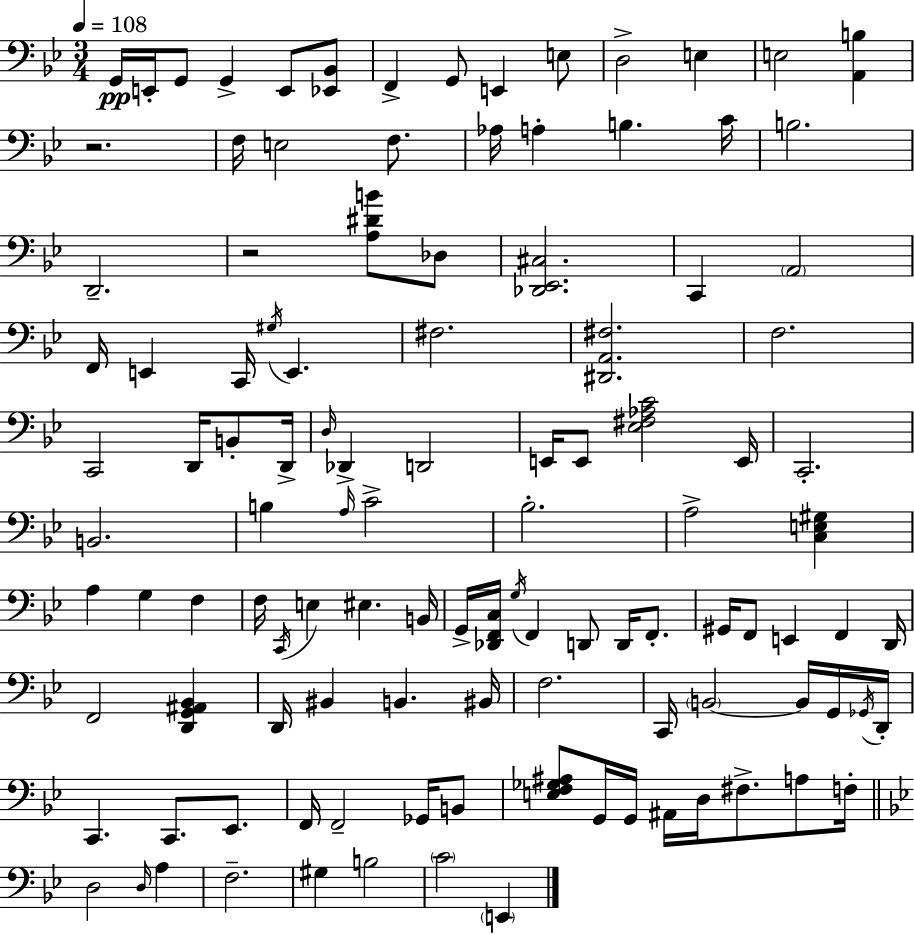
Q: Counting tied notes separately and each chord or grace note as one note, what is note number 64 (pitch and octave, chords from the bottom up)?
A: G2